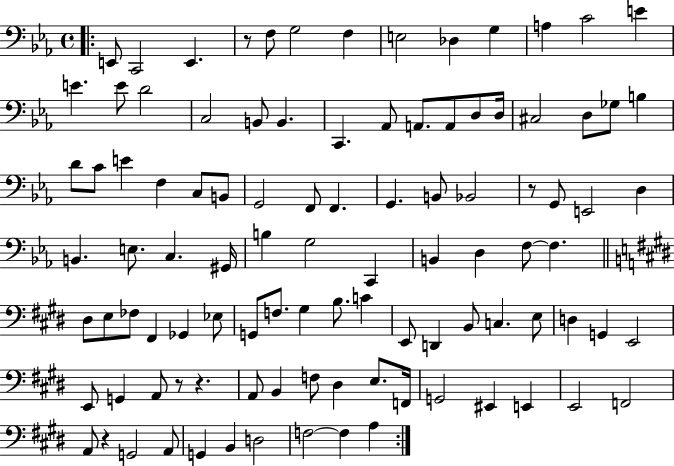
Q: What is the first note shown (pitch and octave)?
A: E2